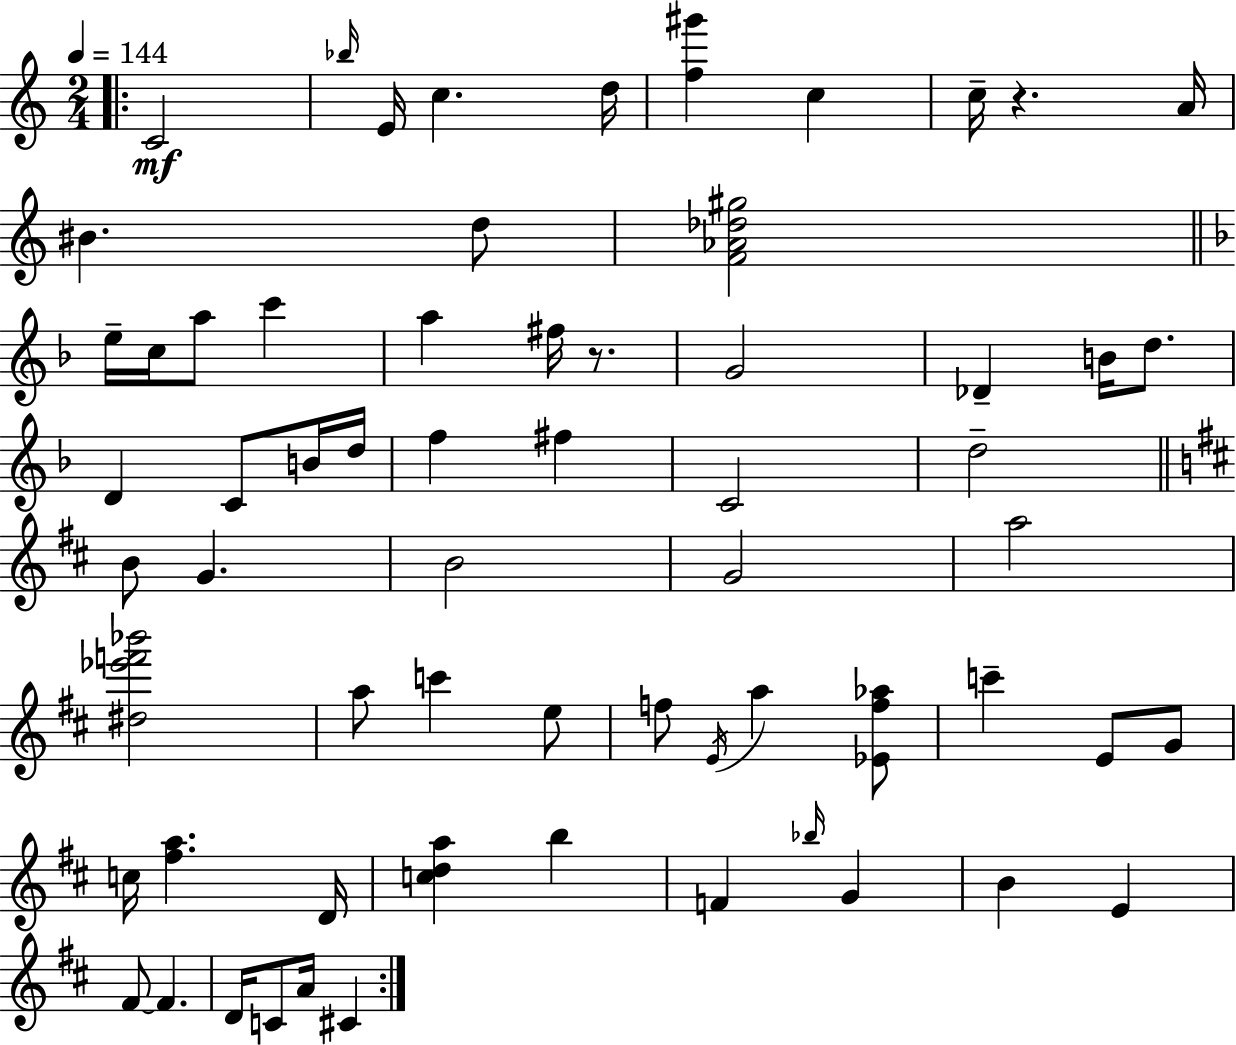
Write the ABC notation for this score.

X:1
T:
M:2/4
L:1/8
Q:1/4=144
K:Am
|: !mf!C4 | {_b/2} E/2 c3 d/2 | [f^g']2 c2 | !tenuto!c/2 z3 A/2 |
^B3 d | [F_A_d^g]4 ||
K:Dm
!tenuto!e/2 c/2 a c'2 | a2 ^f/2 z3/2 | G4 | !tenuto!_D2 =B/2 =d3/2 |
D2 C =B/2 d/2 | f2 ^f2 | C4 | !tenuto!d4 ||
K:D
B G3 | B4 | G4 | a4 |
[^d_e'=f'_b']4 | a =c'2 e | =f {/E/2} a2 [_E=f_a] | !tenuto!=c'2 E G |
=c/2 [fa]3 D/2 | [=cda]2 b2 | =F2 {_b/2} G2 | B2 E2 |
F- F3 | D/2 =C A/2 ^C2 :|